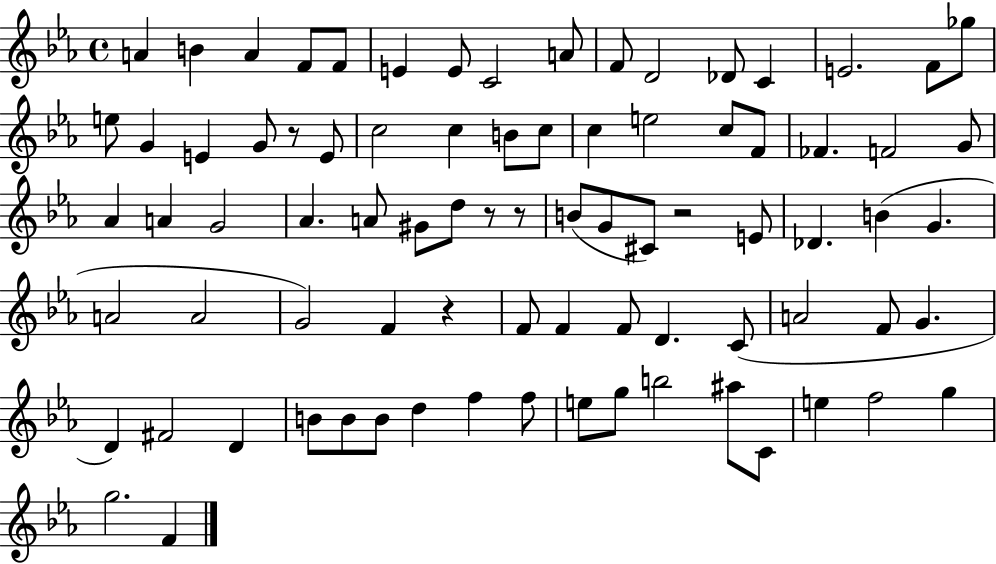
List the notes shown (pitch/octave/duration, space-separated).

A4/q B4/q A4/q F4/e F4/e E4/q E4/e C4/h A4/e F4/e D4/h Db4/e C4/q E4/h. F4/e Gb5/e E5/e G4/q E4/q G4/e R/e E4/e C5/h C5/q B4/e C5/e C5/q E5/h C5/e F4/e Fb4/q. F4/h G4/e Ab4/q A4/q G4/h Ab4/q. A4/e G#4/e D5/e R/e R/e B4/e G4/e C#4/e R/h E4/e Db4/q. B4/q G4/q. A4/h A4/h G4/h F4/q R/q F4/e F4/q F4/e D4/q. C4/e A4/h F4/e G4/q. D4/q F#4/h D4/q B4/e B4/e B4/e D5/q F5/q F5/e E5/e G5/e B5/h A#5/e C4/e E5/q F5/h G5/q G5/h. F4/q